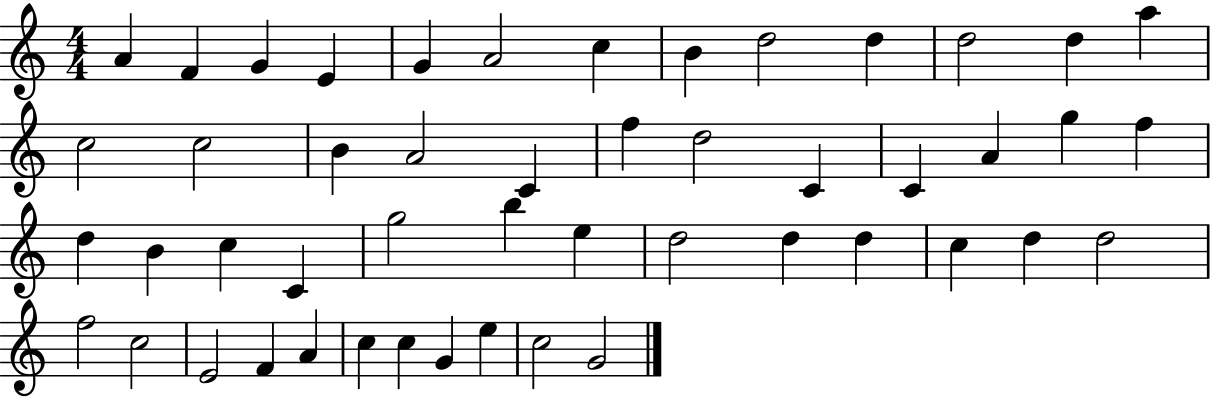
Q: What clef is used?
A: treble